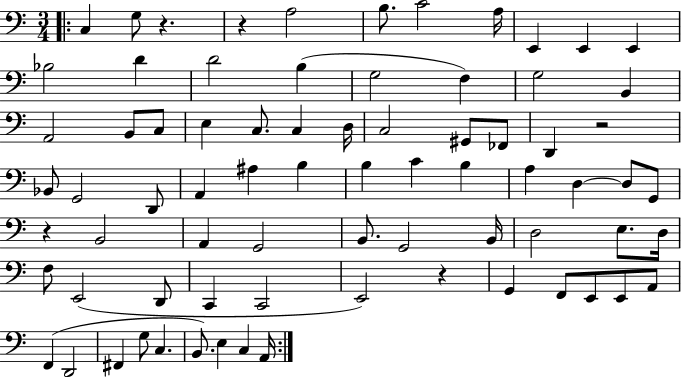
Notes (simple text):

C3/q G3/e R/q. R/q A3/h B3/e. C4/h A3/s E2/q E2/q E2/q Bb3/h D4/q D4/h B3/q G3/h F3/q G3/h B2/q A2/h B2/e C3/e E3/q C3/e. C3/q D3/s C3/h G#2/e Fb2/e D2/q R/h Bb2/e G2/h D2/e A2/q A#3/q B3/q B3/q C4/q B3/q A3/q D3/q D3/e G2/e R/q B2/h A2/q G2/h B2/e. G2/h B2/s D3/h E3/e. D3/s F3/e E2/h D2/e C2/q C2/h E2/h R/q G2/q F2/e E2/e E2/e A2/e F2/q D2/h F#2/q G3/e C3/q. B2/e. E3/q C3/q A2/s